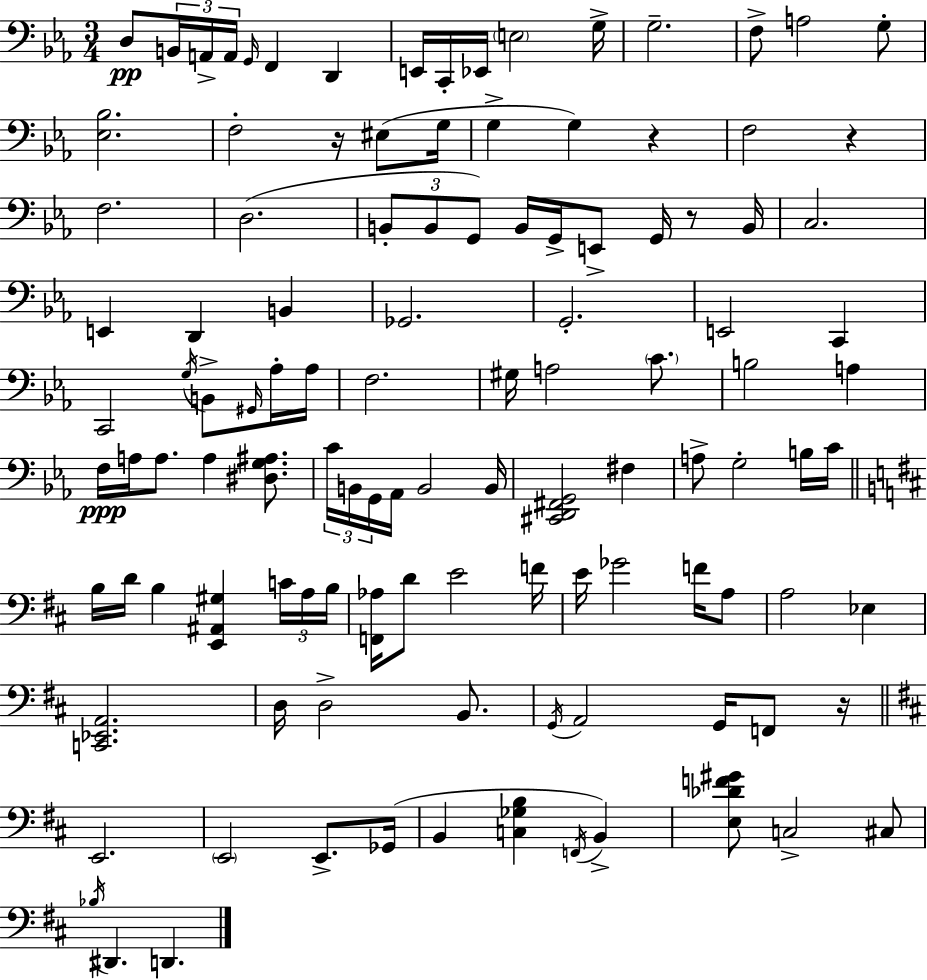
X:1
T:
M:3/4
L:1/8
K:Eb clef=bass
!pp!D, (3=B,,/2 !accent!=A,,/2 =A,,/2 {G,,/2} F,,2 D,,2 | =E,,/2 .C,,/2 _E,,/2 =E,4 !accent!G,/2 | !tenuto!G,6 | !accent!F, =A,4 .G, |
[E,B,]6 | .F,4 z/2 (^E, G,/2 | !accent!G,2 G,2) z2 | F,4 z2 |
F,6 | (D,6 | (3.=B,, =B,, G,,) =B,,/2 !accent!G,,/2 !accent!=E,, G,,/2 z =B,,/2 | C,6 |
=E,,2 D,,2 =B,,2 | _G,,6 | .G,,6 | =E,,4 C,,2 |
C,,4 {/G,/2} !accent!=B,, {^G,,/2} .A,/2 A,/2 | F,6 | ^G,/2 =A,4 C3/2 | =B,4 =A,2 |
!ppp!F,/2 =A,/2 =A,3/2 =A,2 [^D,G,^A,]3/2 | (3C/2 =B,,/2 G,,/2 A,,/2 =B,,4 =B,,/2 | [^C,,D,,^F,,G,,]4 ^F,2 | !accent!=A, .G,4 =B,/2 C/2 ||
K:D clef=bass
B,/2 D/2 B,2 [E,,^A,,^G,]2 (3=C/2 =A,/2 B,/2 | [=F,,_A,]/2 D E4 =F/2 | E/2 _G4 =F/2 A, | A,4 _E,2 |
[=C,,_E,,A,,]6 | D,/2 !accent!D,4 B,,3/2 | {/G,,/2} A,,4 G,,/2 =F,, z/2 ||
K:D clef=bass
E,,6 | E,,4 !accent!E,,3/2 (_G,,/2 | B,,2 [=C,_G,B,]2 {/=F,,/2} !accent!B,,2) | [E,_D=F^G] !accent!=C,4 ^C, |
{/_B,/2} ^D,,3 =D,,3 |]